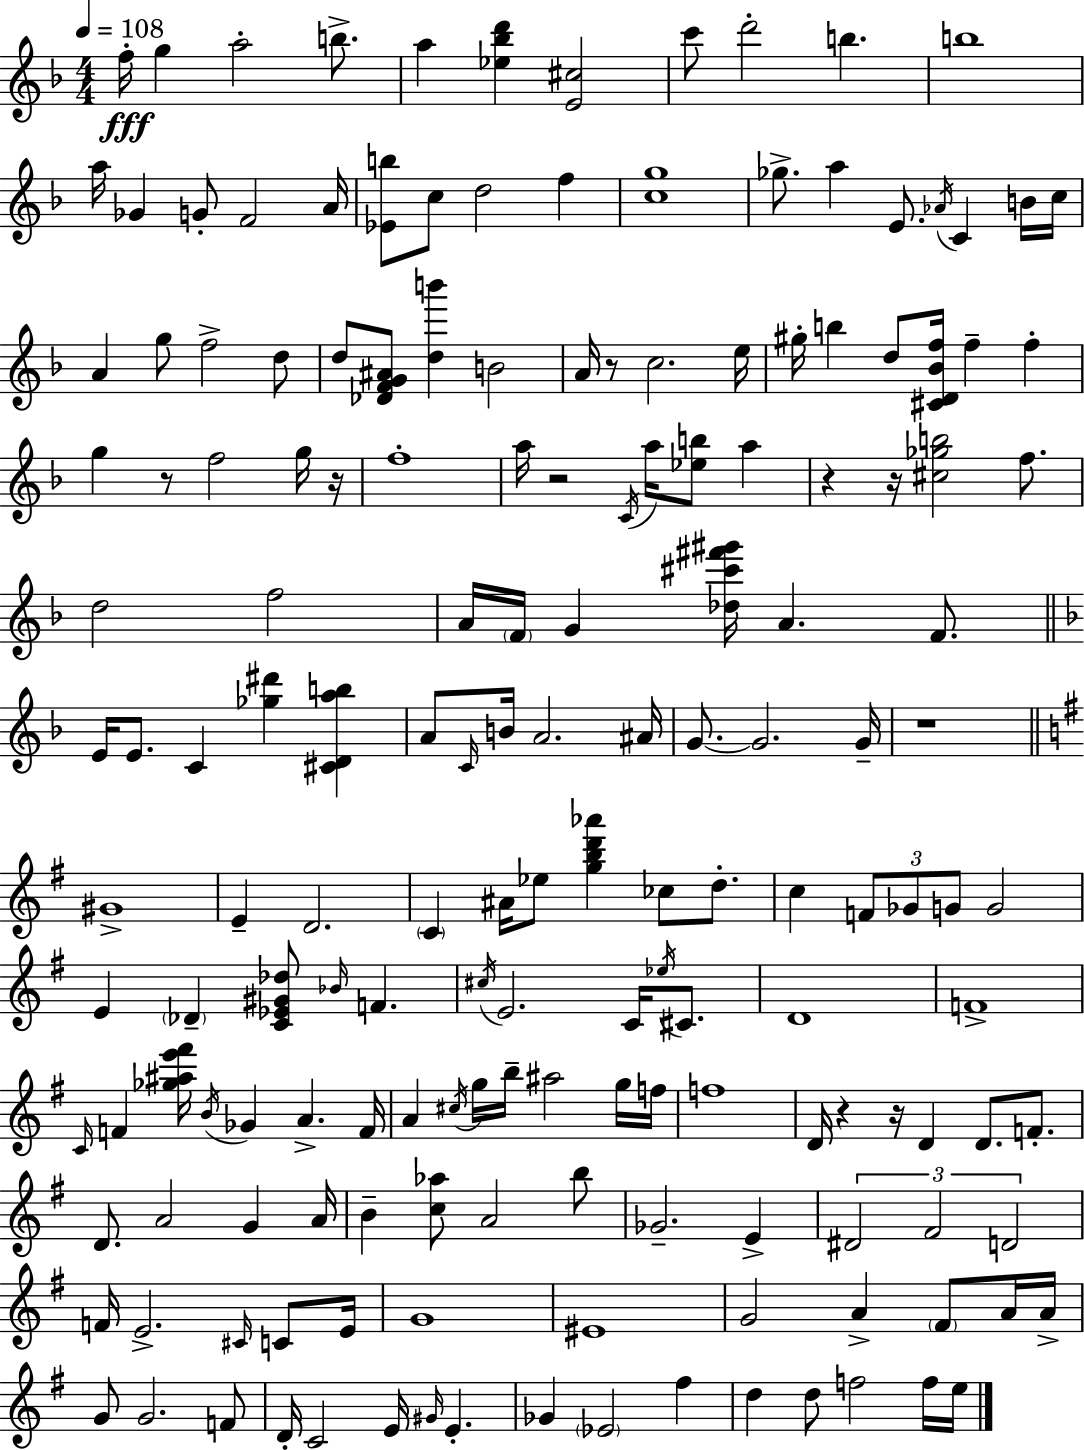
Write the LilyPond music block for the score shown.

{
  \clef treble
  \numericTimeSignature
  \time 4/4
  \key d \minor
  \tempo 4 = 108
  f''16-.\fff g''4 a''2-. b''8.-> | a''4 <ees'' bes'' d'''>4 <e' cis''>2 | c'''8 d'''2-. b''4. | b''1 | \break a''16 ges'4 g'8-. f'2 a'16 | <ees' b''>8 c''8 d''2 f''4 | <c'' g''>1 | ges''8.-> a''4 e'8. \acciaccatura { aes'16 } c'4 b'16 c''16 | \break a'4 g''8 f''2-> d''8 | d''8 <des' f' g' ais'>8 <d'' b'''>4 b'2 | a'16 r8 c''2. e''16 | gis''16-. b''4 d''8 <cis' d' bes' f''>16 f''4-- f''4-. | \break g''4 r8 f''2 g''16 r16 | f''1-. | a''16 r2 \acciaccatura { c'16 } a''16 <ees'' b''>8 a''4 | r4 r16 <cis'' ges'' b''>2 f''8. | \break d''2 f''2 | a'16 \parenthesize f'16 g'4 <des'' cis''' fis''' gis'''>16 a'4. f'8. | \bar "||" \break \key d \minor e'16 e'8. c'4 <ges'' dis'''>4 <cis' d' a'' b''>4 | a'8 \grace { c'16 } b'16 a'2. ais'16 | g'8.~ g'2. g'16-- | r1 | \break \bar "||" \break \key e \minor gis'1-> | e'4-- d'2. | \parenthesize c'4 ais'16 ees''8 <g'' b'' d''' aes'''>4 ces''8 d''8.-. | c''4 \tuplet 3/2 { f'8 ges'8 g'8 } g'2 | \break e'4 \parenthesize des'4-- <c' ees' gis' des''>8 \grace { bes'16 } f'4. | \acciaccatura { cis''16 } e'2. c'16 \acciaccatura { ees''16 } cis'8. | d'1 | f'1-> | \break \grace { c'16 } f'4 <ges'' ais'' e''' fis'''>16 \acciaccatura { b'16 } ges'4 a'4.-> f'16 | a'4 \acciaccatura { cis''16 } g''16 b''16-- ais''2 g''16 f''16 | f''1 | d'16 r4 r16 d'4 d'8. f'8.-. | \break d'8. a'2 g'4 a'16 | b'4-- <c'' aes''>8 a'2 b''8 | ges'2.-- e'4-> | \tuplet 3/2 { dis'2 fis'2 d'2 } | \break f'16 e'2.-> \grace { cis'16 } c'8 e'16 | g'1 | eis'1 | g'2 a'4-> \parenthesize fis'8 a'16 a'16-> | \break g'8 g'2. f'8 | d'16-. c'2 e'16 \grace { gis'16 } e'4.-. | ges'4 \parenthesize ees'2 fis''4 | d''4 d''8 f''2 f''16 e''16 | \break \bar "|."
}